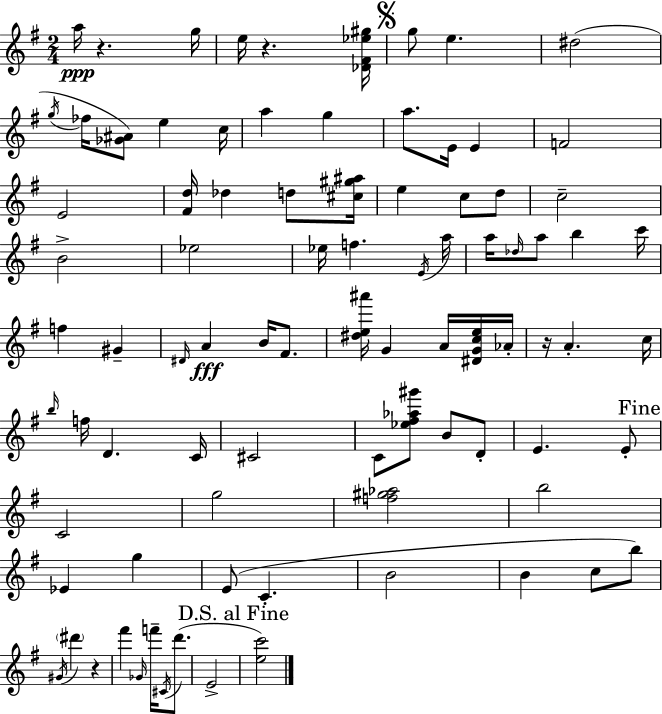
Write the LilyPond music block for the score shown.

{
  \clef treble
  \numericTimeSignature
  \time 2/4
  \key g \major
  a''16\ppp r4. g''16 | e''16 r4. <des' fis' ees'' gis''>16 | \mark \markup { \musicglyph "scripts.segno" } g''8 e''4. | dis''2( | \break \acciaccatura { g''16 } fes''16 <ges' ais'>8) e''4 c''16 | a''4 g''4 | a''8. e'16 e'4 | f'2 | \break e'2 | <fis' d''>16 des''4 d''8 <cis'' gis'' ais''>16 | e''4 c''8 d''8 | c''2-- | \break b'2-> | ees''2 | ees''16 f''4. \acciaccatura { e'16 } a''16 | a''16 \grace { des''16 } a''8 b''4 c'''16 | \break f''4 gis'4-- | \grace { dis'16 } a'4\fff b'16 fis'8. | <dis'' e'' ais'''>16 g'4 a'16 <dis' g' c'' e''>16 aes'16-. | r16 a'4.-. c''16 | \break \grace { b''16 } f''16 d'4. c'16 | cis'2 | c'8 <ees'' fis'' aes'' gis'''>8 b'8 d'8-. | e'4. e'8-. | \break \once \override Score.RehearsalMark.break-visibility = #begin-of-line-invisible \once \override Score.RehearsalMark.self-alignment-X = #RIGHT \mark "Fine" c'2 | g''2 | <f'' gis'' aes''>2 | b''2 | \break ees'4 g''4 | e'8( c'4.-. | b'2 | b'4 c''8 b''8) | \break \acciaccatura { gis'16 } \parenthesize dis'''4 r4 | fis'''4 \grace { ges'16 } f'''16-- \acciaccatura { cis'16 }( d'''8. | e'2-> | <e'' c'''>2) | \break \once \override Score.RehearsalMark.break-visibility = #begin-of-line-invisible \once \override Score.RehearsalMark.self-alignment-X = #RIGHT \mark "D.S. al Fine" \bar "|."
}